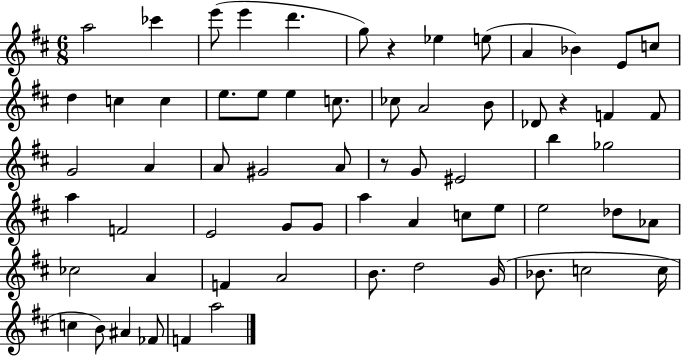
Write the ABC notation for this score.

X:1
T:
M:6/8
L:1/8
K:D
a4 _c'2 | (e' e'2 d'3 | g) z2 _e2 (=e | A2 _B2) E =c |
d2 =c2 =c2 | e3/2 e e2 =c3/2 | _c A4 B | _D z2 =F2 =F |
G4 A2 | A ^G4 A | z G ^E4 | b2 _g4 |
a2 =F4 | E4 G G | a2 A2 =c e | e4 _d _A |
_c4 A2 | =F2 A4 | B3/2 d4 (G/2 | _B3/2 =c4 =c/2 |
=c2 B) ^A2 _F | =F2 a4 |]